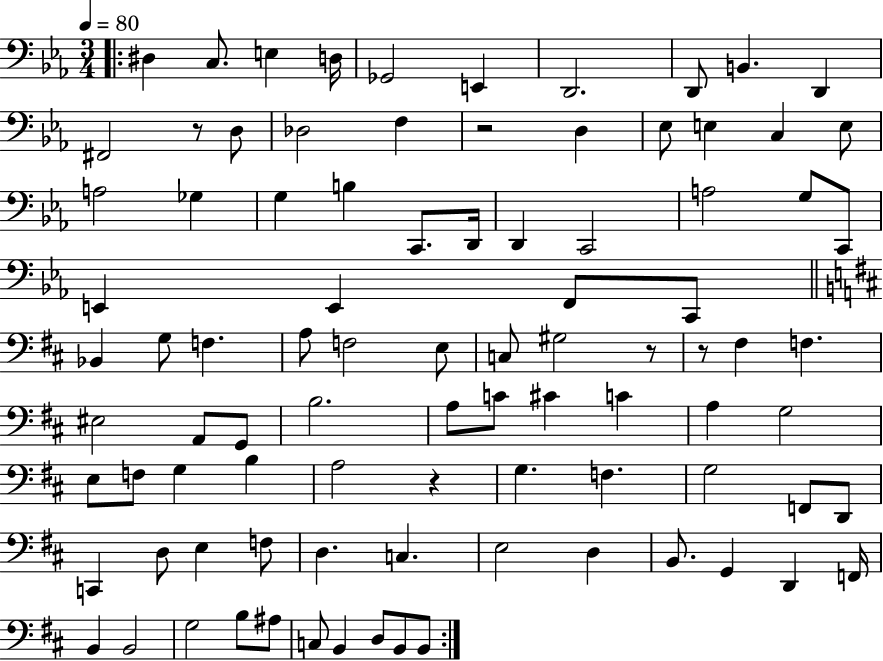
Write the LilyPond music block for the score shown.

{
  \clef bass
  \numericTimeSignature
  \time 3/4
  \key ees \major
  \tempo 4 = 80
  \repeat volta 2 { \bar ".|:" dis4 c8. e4 d16 | ges,2 e,4 | d,2. | d,8 b,4. d,4 | \break fis,2 r8 d8 | des2 f4 | r2 d4 | ees8 e4 c4 e8 | \break a2 ges4 | g4 b4 c,8. d,16 | d,4 c,2 | a2 g8 c,8 | \break e,4 e,4 f,8 c,8 | \bar "||" \break \key b \minor bes,4 g8 f4. | a8 f2 e8 | c8 gis2 r8 | r8 fis4 f4. | \break eis2 a,8 g,8 | b2. | a8 c'8 cis'4 c'4 | a4 g2 | \break e8 f8 g4 b4 | a2 r4 | g4. f4. | g2 f,8 d,8 | \break c,4 d8 e4 f8 | d4. c4. | e2 d4 | b,8. g,4 d,4 f,16 | \break b,4 b,2 | g2 b8 ais8 | c8 b,4 d8 b,8 b,8 | }
}